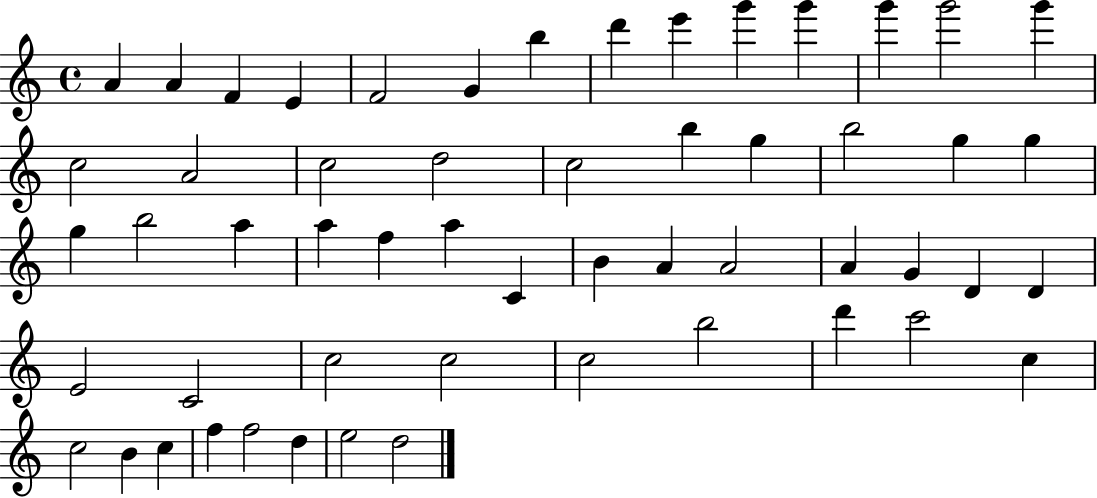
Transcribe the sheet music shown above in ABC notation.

X:1
T:
M:C
L:1/8
K:C
A2 A2 F2 E2 | F4 G2 b2 | d'2 e'2 g'2 g'2 | g'2 g'4 g'2 |
c4 A4 | c4 d4 | c4 b2 g2 | b4 g2 g2 |
g2 b4 a2 | a2 f2 a2 C2 | B2 A2 A4 | A2 G2 D2 D2 |
E4 C4 | c4 c4 | c4 b4 | d'2 c'4 c2 |
c4 B2 c2 | f2 f4 d2 | e4 d4 |]